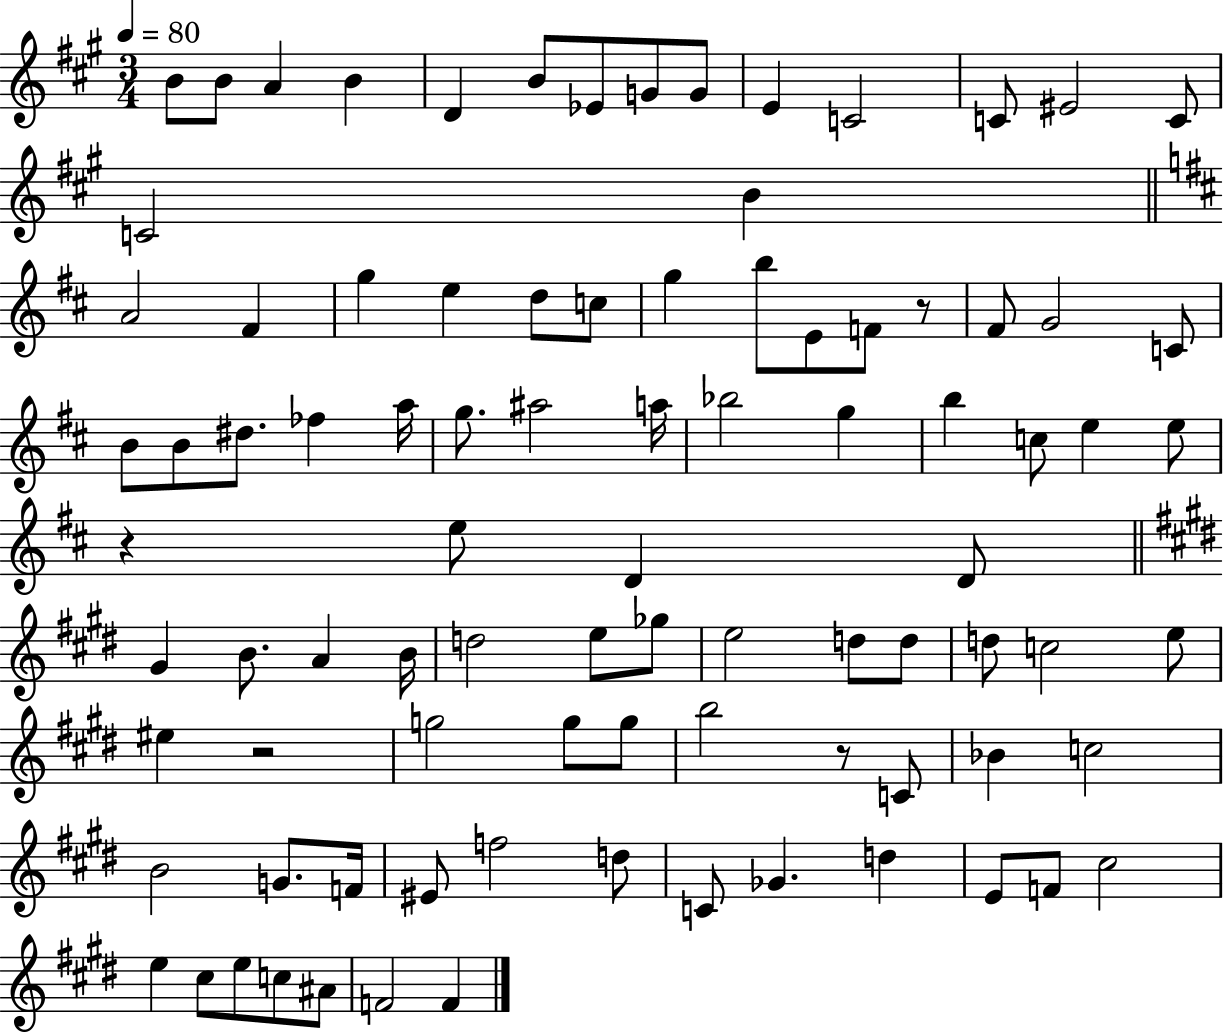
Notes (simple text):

B4/e B4/e A4/q B4/q D4/q B4/e Eb4/e G4/e G4/e E4/q C4/h C4/e E#4/h C4/e C4/h B4/q A4/h F#4/q G5/q E5/q D5/e C5/e G5/q B5/e E4/e F4/e R/e F#4/e G4/h C4/e B4/e B4/e D#5/e. Fb5/q A5/s G5/e. A#5/h A5/s Bb5/h G5/q B5/q C5/e E5/q E5/e R/q E5/e D4/q D4/e G#4/q B4/e. A4/q B4/s D5/h E5/e Gb5/e E5/h D5/e D5/e D5/e C5/h E5/e E#5/q R/h G5/h G5/e G5/e B5/h R/e C4/e Bb4/q C5/h B4/h G4/e. F4/s E#4/e F5/h D5/e C4/e Gb4/q. D5/q E4/e F4/e C#5/h E5/q C#5/e E5/e C5/e A#4/e F4/h F4/q